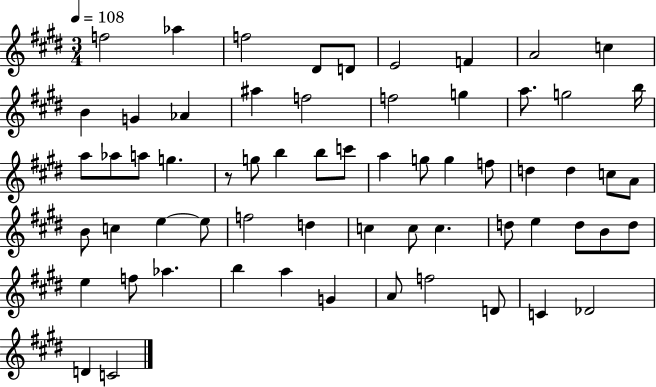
F5/h Ab5/q F5/h D#4/e D4/e E4/h F4/q A4/h C5/q B4/q G4/q Ab4/q A#5/q F5/h F5/h G5/q A5/e. G5/h B5/s A5/e Ab5/e A5/e G5/q. R/e G5/e B5/q B5/e C6/e A5/q G5/e G5/q F5/e D5/q D5/q C5/e A4/e B4/e C5/q E5/q E5/e F5/h D5/q C5/q C5/e C5/q. D5/e E5/q D5/e B4/e D5/e E5/q F5/e Ab5/q. B5/q A5/q G4/q A4/e F5/h D4/e C4/q Db4/h D4/q C4/h